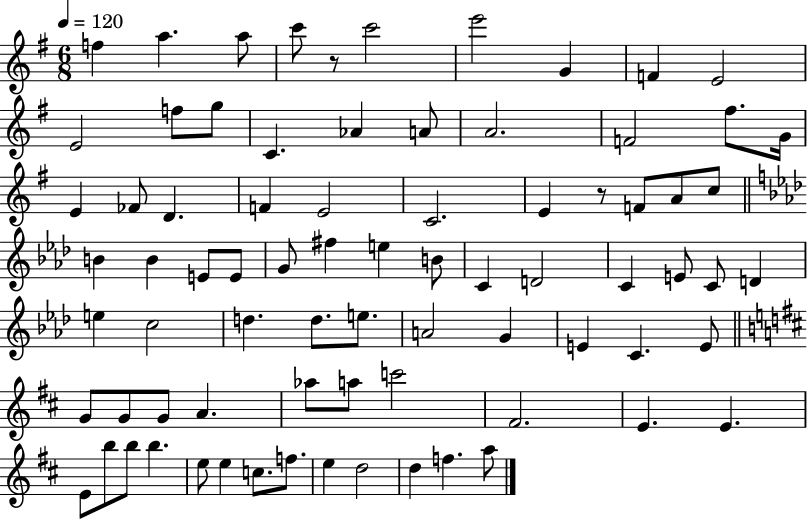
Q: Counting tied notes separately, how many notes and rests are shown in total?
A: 78